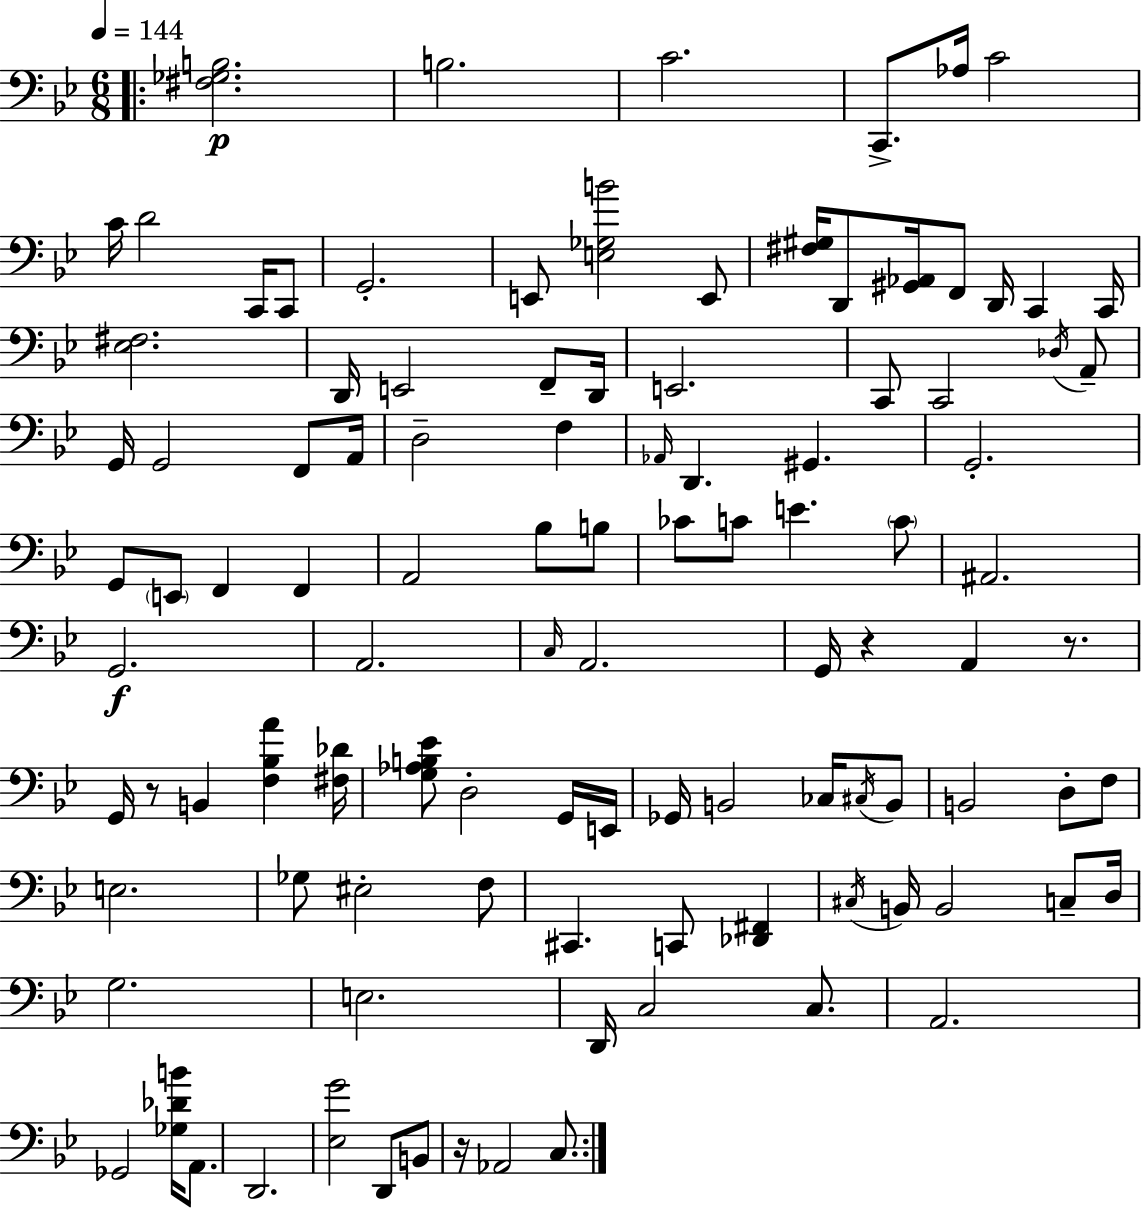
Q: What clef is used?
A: bass